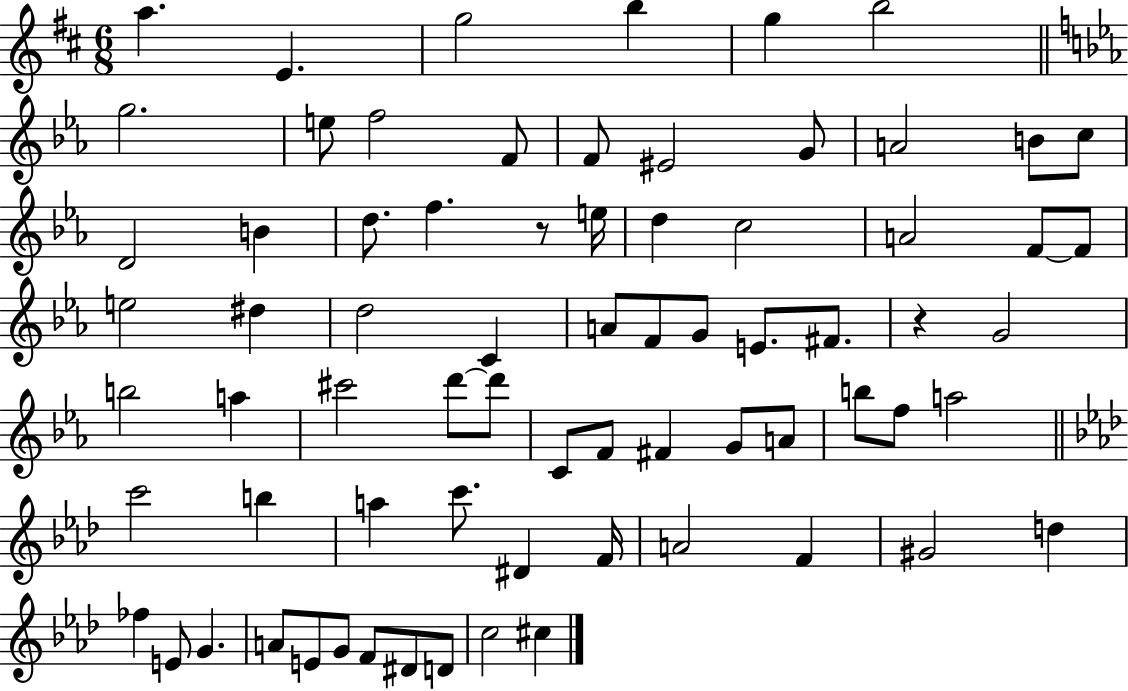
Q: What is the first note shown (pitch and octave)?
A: A5